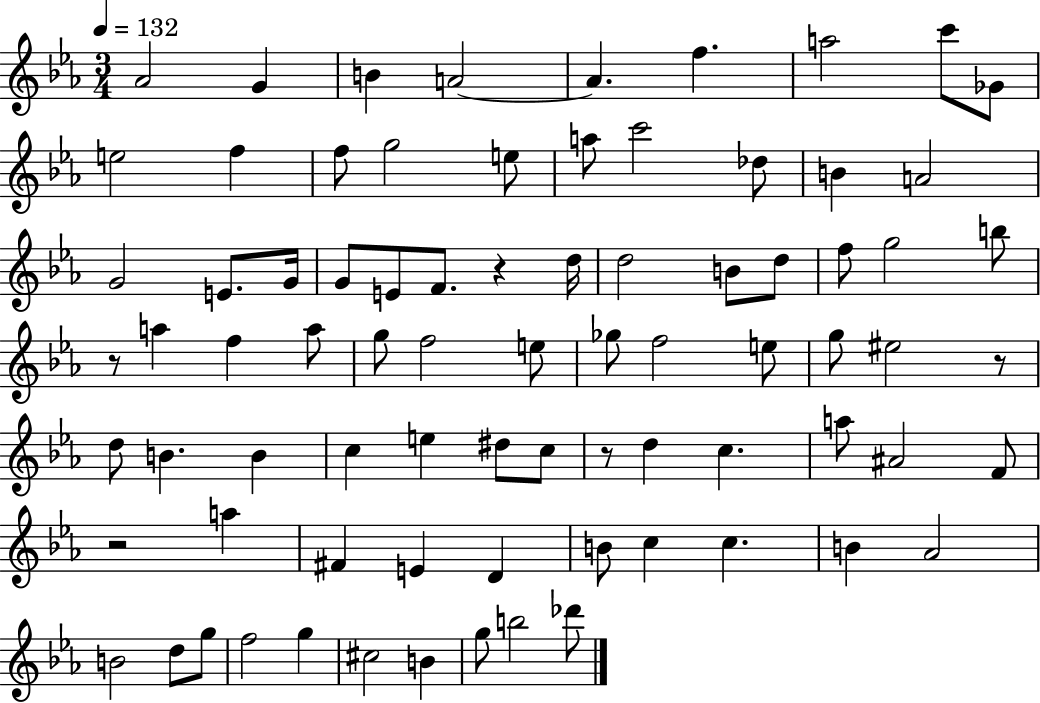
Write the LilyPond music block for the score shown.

{
  \clef treble
  \numericTimeSignature
  \time 3/4
  \key ees \major
  \tempo 4 = 132
  aes'2 g'4 | b'4 a'2~ | a'4. f''4. | a''2 c'''8 ges'8 | \break e''2 f''4 | f''8 g''2 e''8 | a''8 c'''2 des''8 | b'4 a'2 | \break g'2 e'8. g'16 | g'8 e'8 f'8. r4 d''16 | d''2 b'8 d''8 | f''8 g''2 b''8 | \break r8 a''4 f''4 a''8 | g''8 f''2 e''8 | ges''8 f''2 e''8 | g''8 eis''2 r8 | \break d''8 b'4. b'4 | c''4 e''4 dis''8 c''8 | r8 d''4 c''4. | a''8 ais'2 f'8 | \break r2 a''4 | fis'4 e'4 d'4 | b'8 c''4 c''4. | b'4 aes'2 | \break b'2 d''8 g''8 | f''2 g''4 | cis''2 b'4 | g''8 b''2 des'''8 | \break \bar "|."
}